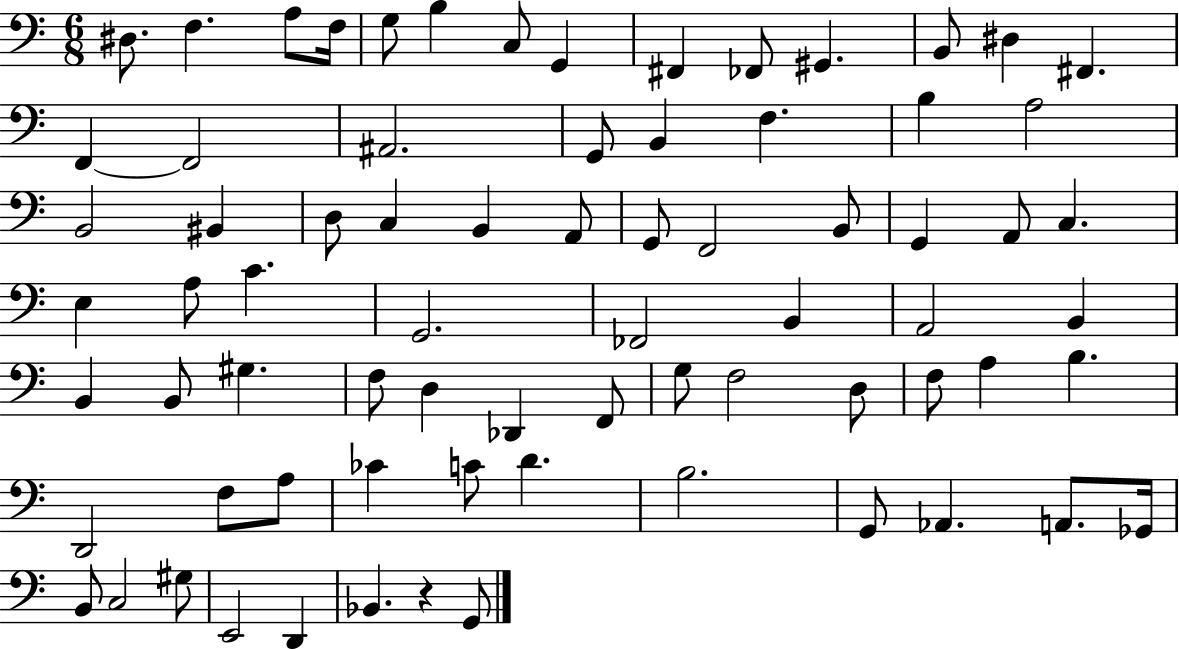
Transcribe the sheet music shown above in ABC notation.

X:1
T:
M:6/8
L:1/8
K:C clef=bass
^D,3/2 F,3 A, F,/2 | G, B,2 C, G,,2 | ^F,,2 _F,, ^G,,3 | B,, ^D,2 ^F,,3 |
F,,2- F,,4 | ^A,,6 | G,, B,,2 F,3 | B,2 A,4 |
B,,4 ^B,,2 | D, C,2 B,,2 A,, | G,, F,,4 B,, | G,,2 A,, C,3 |
E,2 A, C3 | G,,6 | _F,,4 B,,2 | A,,4 B,,2 |
B,,2 B,, ^G,3 | F, D,2 _D,,2 F,, | G, F,4 D, | F, A,2 B,3 |
D,,4 F, A, | _C2 =C D3 | B,6 | G,, _A,,3 =A,,3/2 _G,,/2 |
B,, C,4 ^G, | E,,4 D,,2 | _B,,3 z2 G,, |]